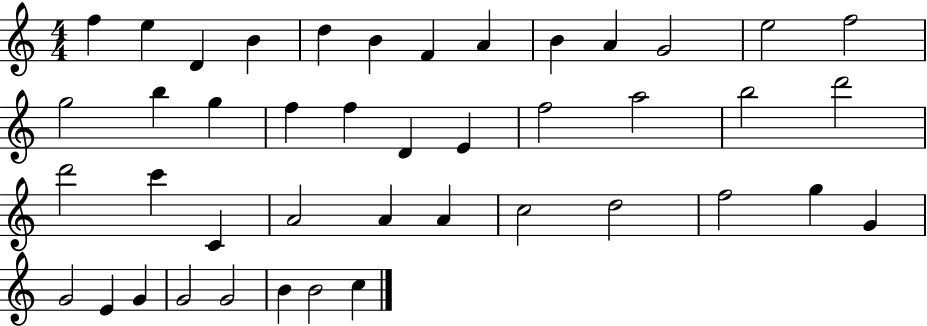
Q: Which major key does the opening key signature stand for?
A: C major